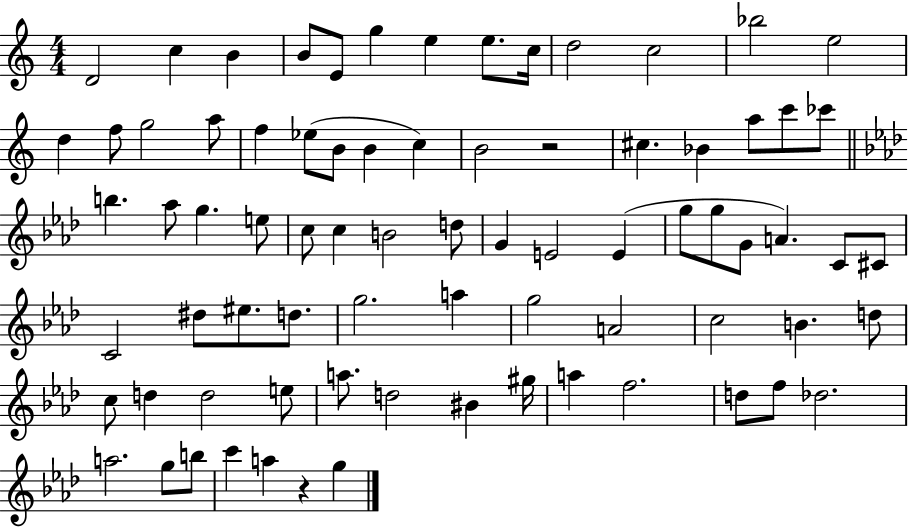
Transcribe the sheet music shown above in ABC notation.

X:1
T:
M:4/4
L:1/8
K:C
D4 c2 B2 | B E g2 e2 e3/2 c/2 | d4 c4 | _b4 e4 |
d2 f g4 a | f2 (_e B B2 c2) | B4 z4 | ^c3 _B2 a =c' _c' ||
K:Ab
=b3 a g3 =e | c c2 =B4 =d | G2 =E4 (=E2 | g g G =A3) C ^C |
C4 ^d ^e3/2 =d3/2 | g6 =a2 | g4 =A4 | c4 =B3 =d |
c =d2 =d4 =e | =a3/2 =d4 ^B2 ^g/2 | =a2 f6 | =d f _d6 |
=a6 g =b | c'2 =a2 z2 g2 |]